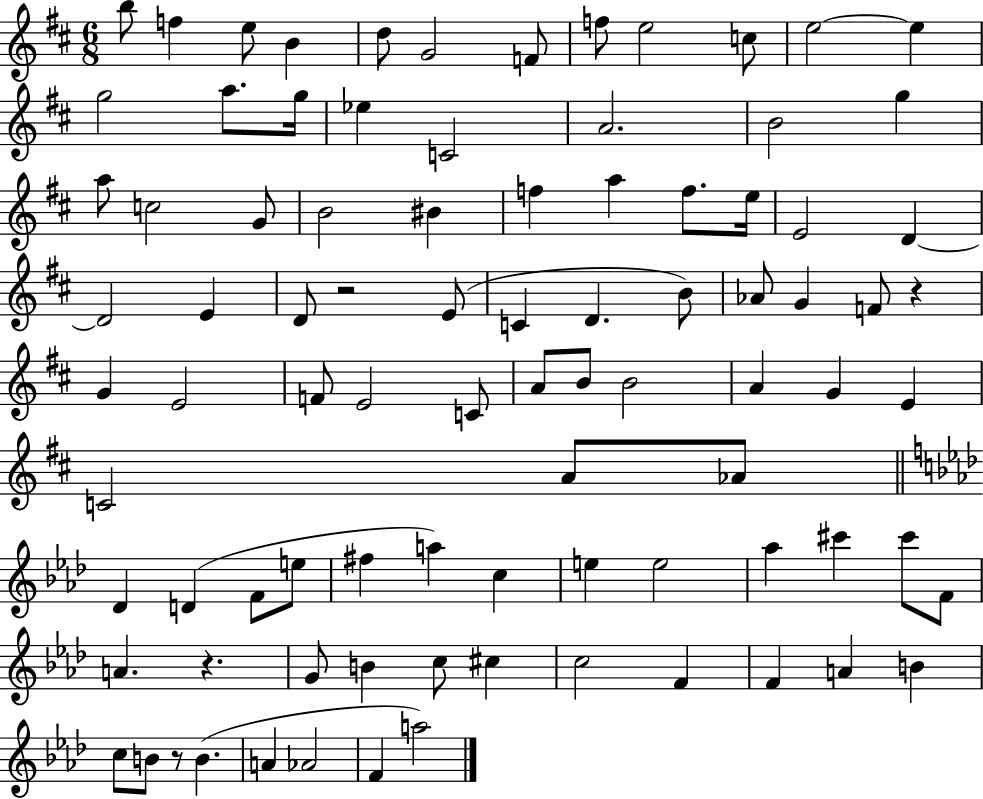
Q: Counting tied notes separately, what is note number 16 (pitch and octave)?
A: Eb5